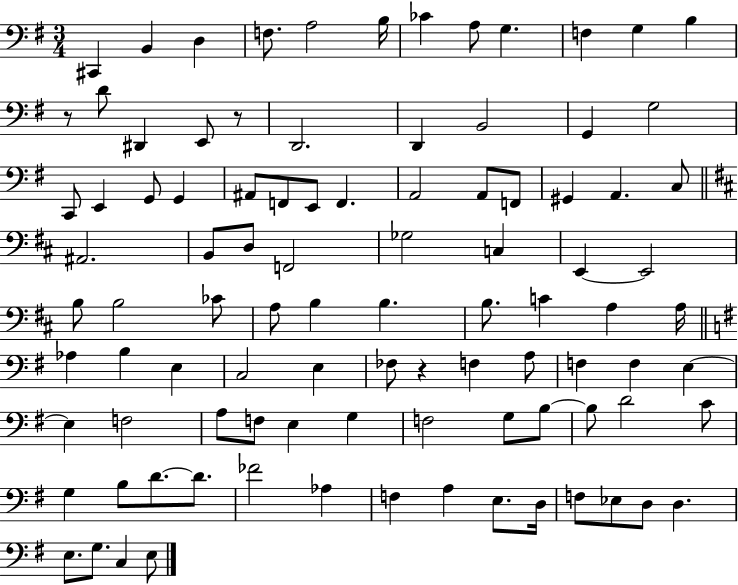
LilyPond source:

{
  \clef bass
  \numericTimeSignature
  \time 3/4
  \key g \major
  cis,4 b,4 d4 | f8. a2 b16 | ces'4 a8 g4. | f4 g4 b4 | \break r8 d'8 dis,4 e,8 r8 | d,2. | d,4 b,2 | g,4 g2 | \break c,8 e,4 g,8 g,4 | ais,8 f,8 e,8 f,4. | a,2 a,8 f,8 | gis,4 a,4. c8 | \break \bar "||" \break \key d \major ais,2. | b,8 d8 f,2 | ges2 c4 | e,4~ e,2 | \break b8 b2 ces'8 | a8 b4 b4. | b8. c'4 a4 a16 | \bar "||" \break \key g \major aes4 b4 e4 | c2 e4 | fes8 r4 f4 a8 | f4 f4 e4~ | \break e4 f2 | a8 f8 e4 g4 | f2 g8 b8~ | b8 d'2 c'8 | \break g4 b8 d'8.~ d'8. | fes'2 aes4 | f4 a4 e8. d16 | f8 ees8 d8 d4. | \break e8. g8. c4 e8 | \bar "|."
}